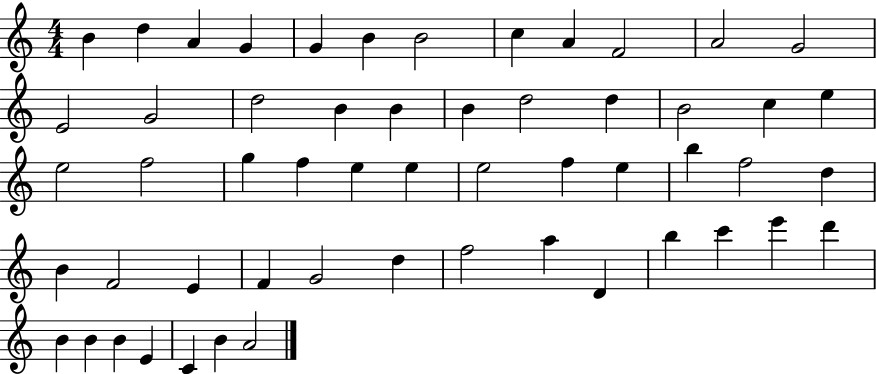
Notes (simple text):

B4/q D5/q A4/q G4/q G4/q B4/q B4/h C5/q A4/q F4/h A4/h G4/h E4/h G4/h D5/h B4/q B4/q B4/q D5/h D5/q B4/h C5/q E5/q E5/h F5/h G5/q F5/q E5/q E5/q E5/h F5/q E5/q B5/q F5/h D5/q B4/q F4/h E4/q F4/q G4/h D5/q F5/h A5/q D4/q B5/q C6/q E6/q D6/q B4/q B4/q B4/q E4/q C4/q B4/q A4/h